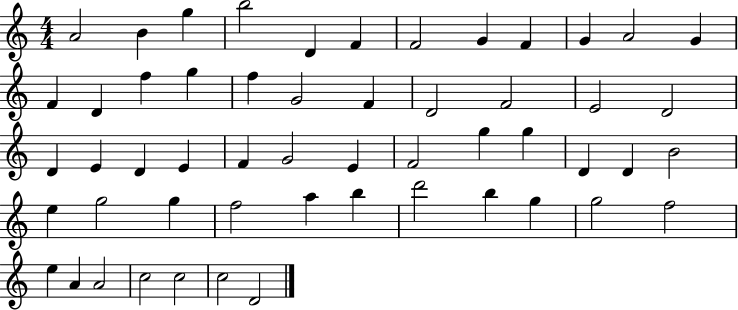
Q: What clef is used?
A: treble